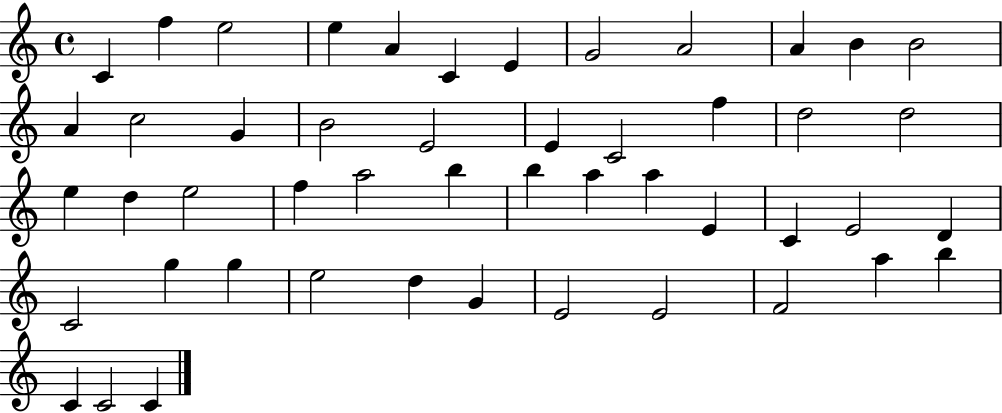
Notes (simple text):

C4/q F5/q E5/h E5/q A4/q C4/q E4/q G4/h A4/h A4/q B4/q B4/h A4/q C5/h G4/q B4/h E4/h E4/q C4/h F5/q D5/h D5/h E5/q D5/q E5/h F5/q A5/h B5/q B5/q A5/q A5/q E4/q C4/q E4/h D4/q C4/h G5/q G5/q E5/h D5/q G4/q E4/h E4/h F4/h A5/q B5/q C4/q C4/h C4/q